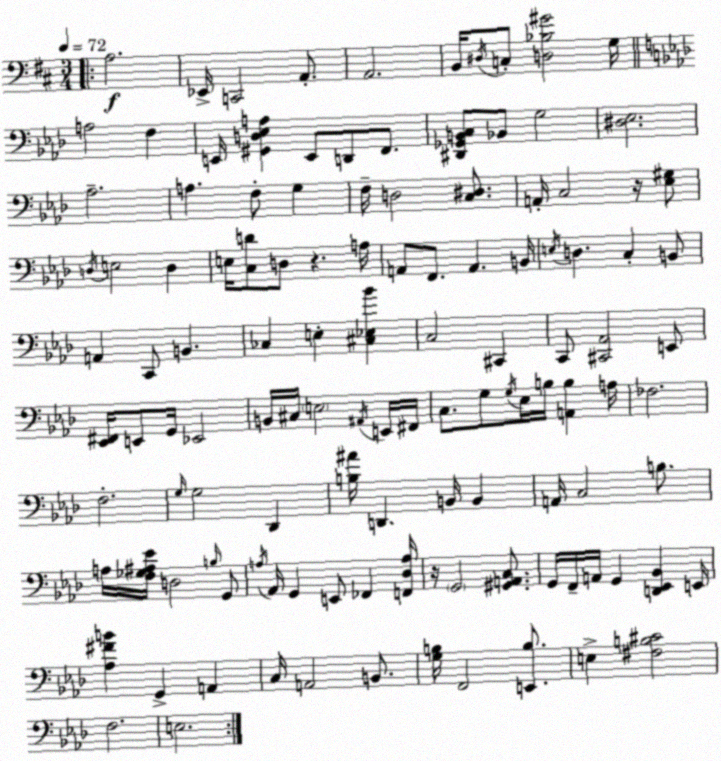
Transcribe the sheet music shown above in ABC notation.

X:1
T:
M:3/4
L:1/8
Q:1/4=72
K:D clef=bass
|: !f!A,6 | !accent!_E,,/2 =C,,4 .A,,3/2 | A,,6 | B,,/2 {/^D,/2} .=C, [=D,_B,^G]4 =G,/2 ||
K:Ab clef=bass
=A,4 F,2 | =E,,/2 [^G,,=D,_E,=A,]2 =E,, =D,, F,,3/2 | [^D,,_G,,=B,,C,] _B,, =G,4 | [^D,E,]6 |
!tenuto!A,6 | =A,3 .F, G,2 | !tenuto!F,/2 =D,4 [C,^D,]3/2 | .=A,,/2 C,4 z/2 [E,^G,] |
{/=D,/2} =E,4 =D,2 | =E,/2 [C,=D] =D, z3 =A,/2 | =A,, F,,3/2 =A,,3 =B,,/2 | {/=E,/2} =D,3 .C,2 =B,, |
=A,,2 C,, =B,,3 | _C,2 .=E,2 [^C,_E,B]2 | C,4 ^C,,2 | C,, [^C,,A,,]4 =E,, |
[E,,^F,,]/2 =E,, G,,/2 _E,,4 | =B,,/2 ^C,/2 =E,4 {/^A,,/2} =E,,/2 ^F,,/2 | C,3/2 G, {/G,/2} E,/2 =B,/2 [=A,,=B,]2 =A,/2 | _F,6 |
.F,6 | {G,/2} G,4 D,,2 | [=B,^A]/2 =D,,3 =B,,/2 =B,,2 | =A,,/2 C,4 =B,3/2 |
=A,/2 [F,_G,^A,E]/2 =D,4 {=B,/2} =G,, | {/=A,/2} _A,,/2 G,,2 =E,, _F,,2 [=F,,D,=A,]/2 | z/2 G,,4 [^G,,=A,,C,]3/2 | G,,/2 !tenuto!F,,/2 =A,,/2 G,,2 [=D,,E,,B,,]2 =E,,/2 |
[A,^F=B]2 !accent!G,,2 =A,,2 | C,/2 =A,,4 =B,,3/2 | [G,=B,]/2 F,,4 [=E,,=B,]3/2 | !accent!=E,2 [^F,=B,^C]4 |
F,6 | =E,6 :|